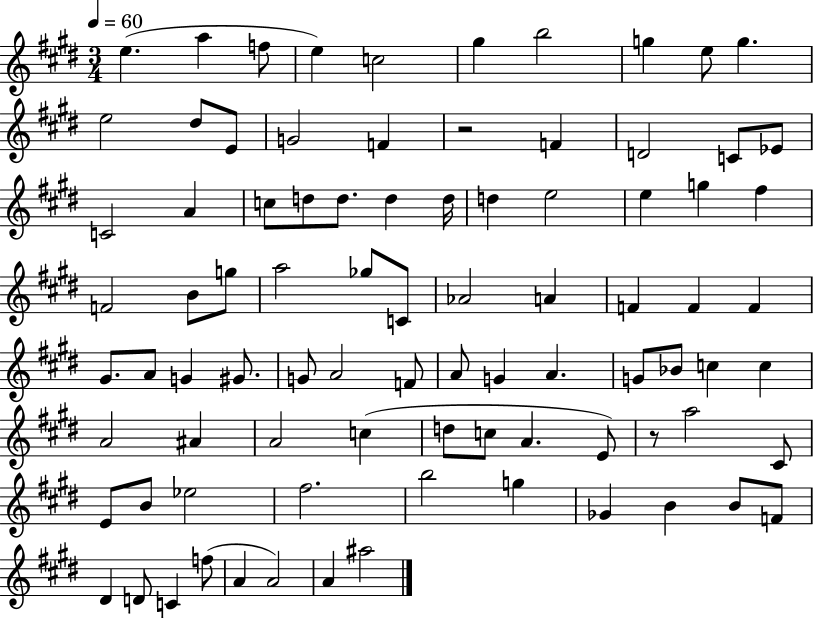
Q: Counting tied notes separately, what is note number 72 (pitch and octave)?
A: G5